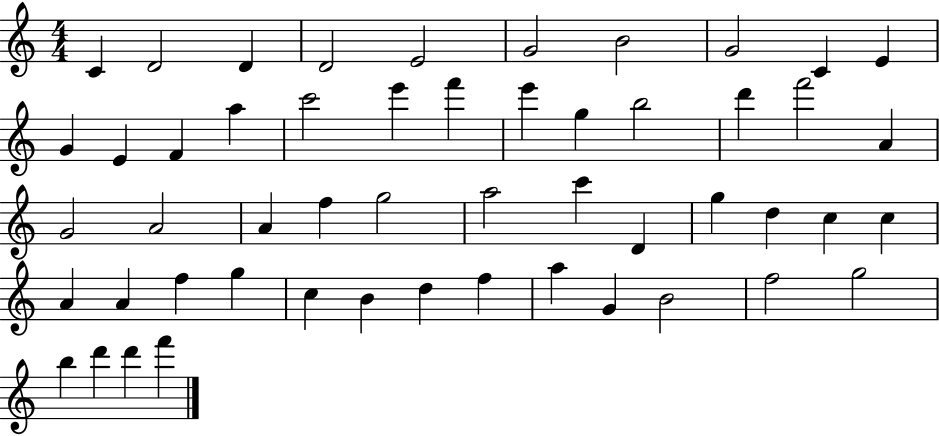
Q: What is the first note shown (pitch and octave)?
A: C4